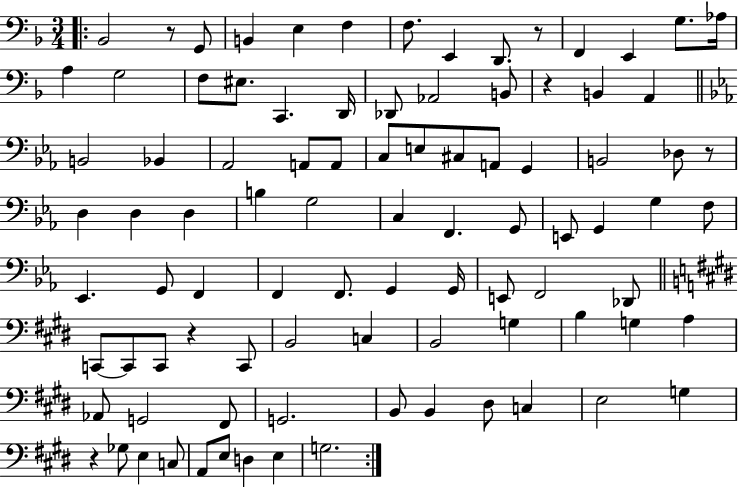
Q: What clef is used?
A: bass